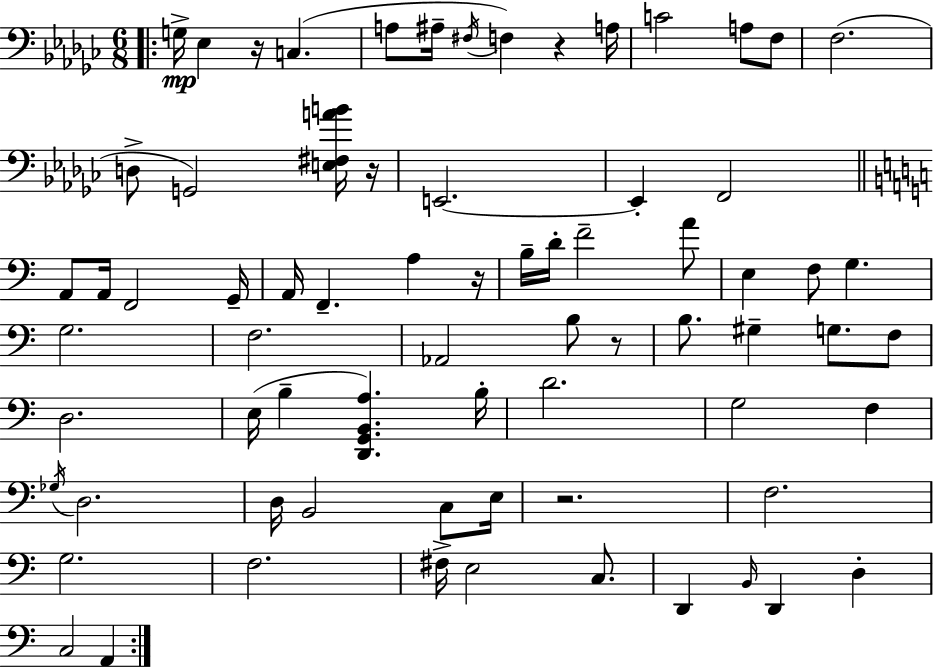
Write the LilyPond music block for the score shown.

{
  \clef bass
  \numericTimeSignature
  \time 6/8
  \key ees \minor
  \repeat volta 2 { \bar ".|:" g16->\mp ees4 r16 c4.( | a8 ais16-- \acciaccatura { fis16 } f4) r4 a16 | c'2 a8 f8 | f2.( | \break d8-> g,2) <e fis a' b'>16 r16 | e,2.~ | e,4-. f,2 | \bar "||" \break \key c \major a,8 a,16 f,2 g,16-- | a,16 f,4.-- a4 r16 | b16-- d'16-. f'2-- a'8 | e4 f8 g4. | \break g2. | f2. | aes,2 b8 r8 | b8. gis4-- g8. f8 | \break d2. | e16( b4-- <d, g, b, a>4.) b16-. | d'2. | g2 f4 | \break \acciaccatura { ges16 } d2. | d16 b,2 c8 e16 | r2. | f2. | \break g2. | f2. | fis16-> e2 c8. | d,4 \grace { b,16 } d,4 d4-. | \break c2 a,4 | }
}